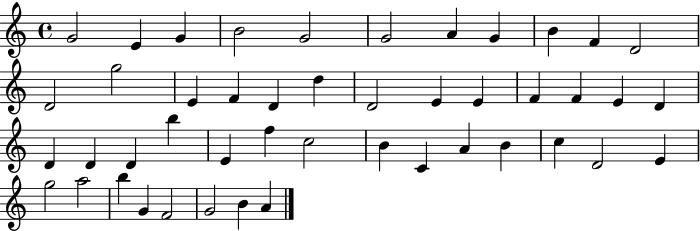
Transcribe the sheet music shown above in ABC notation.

X:1
T:
M:C
L:1/8
K:C
G4 E2 G2 | B4 G4 | G4 A2 G2 | B2 F2 D4 |
D4 g4 | E2 F2 D2 d2 | D4 E2 E2 | F2 F2 E2 D2 |
D2 D2 D2 b2 | E2 f2 c4 | B2 C2 A2 B2 | c2 D4 E2 |
g4 a4 | b2 G2 F4 | G4 B2 A2 |]